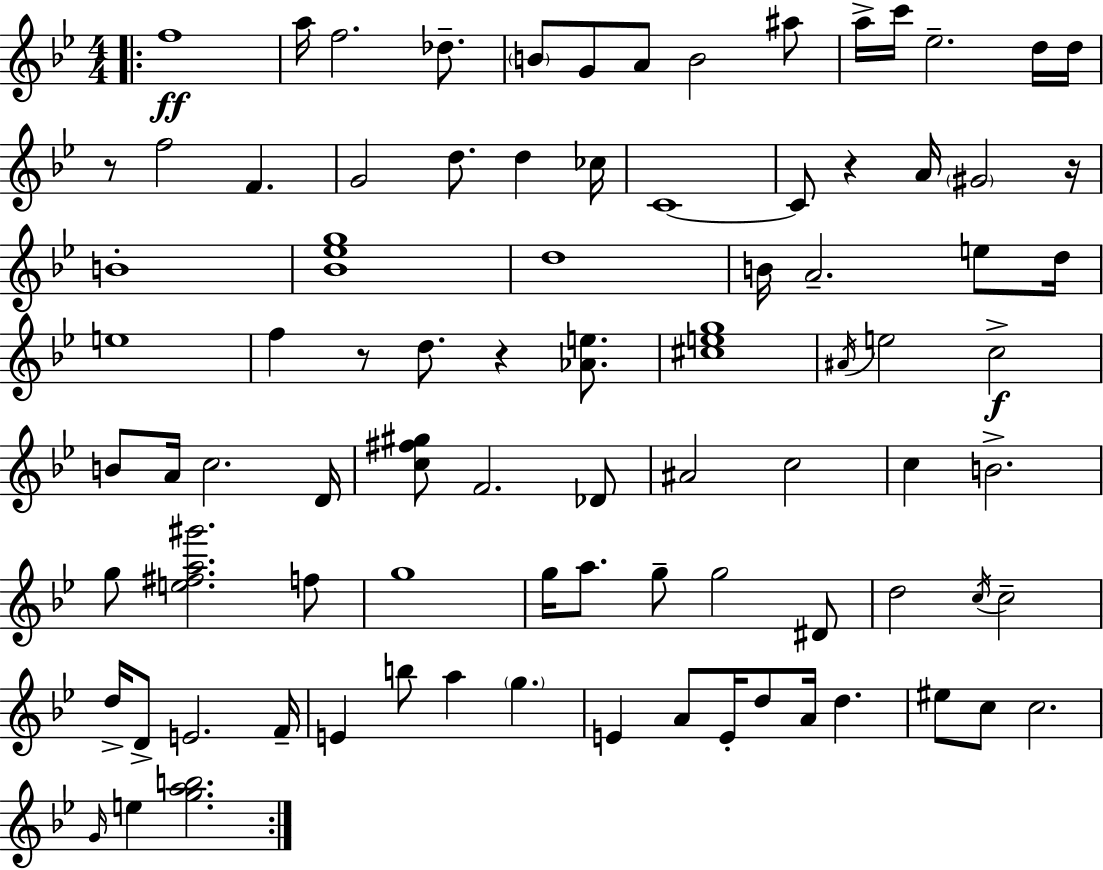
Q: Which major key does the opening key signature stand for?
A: Bb major